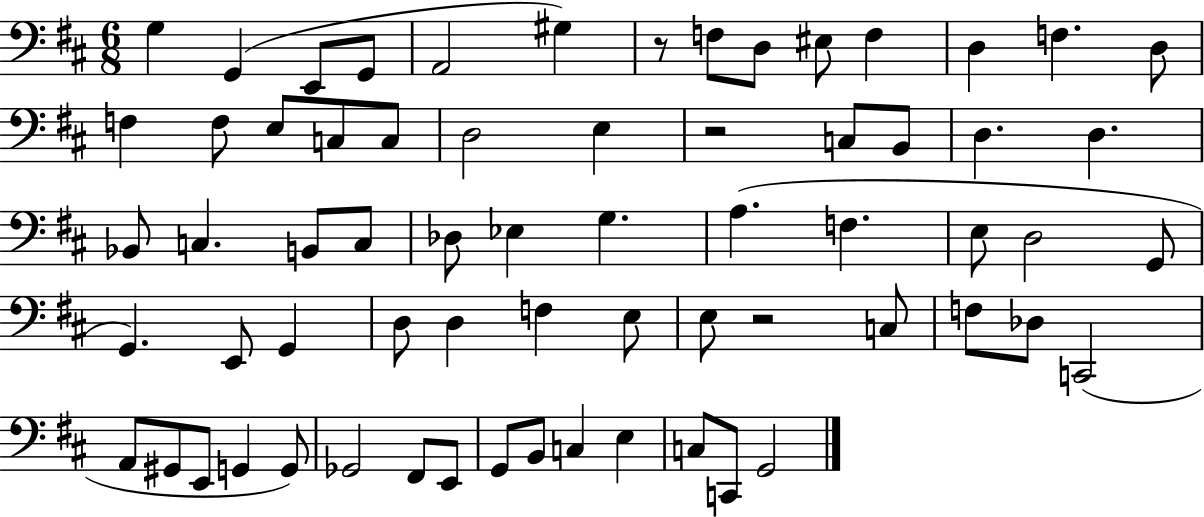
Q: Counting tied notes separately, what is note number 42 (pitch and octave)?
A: F3